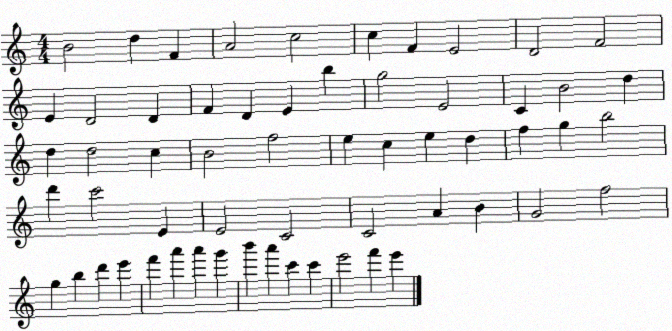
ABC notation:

X:1
T:
M:4/4
L:1/8
K:C
B4 d2 F2 | A4 c4 | c2 F2 E4 | D4 F4 |
E2 D4 D2 | F2 D2 E2 b2 | g4 E4 | C2 B4 d2 |
d2 d4 c2 | B4 f4 | e2 c2 e2 d2 | f2 g2 b4 |
d'2 c'4 E2 | E4 C4 | C4 A2 B2 | G4 f4 |
g2 b2 d'2 e'2 | f'2 a'2 a'2 g'2 | b'2 a'2 c'2 c'2 | e'4 f'2 e'2 |]